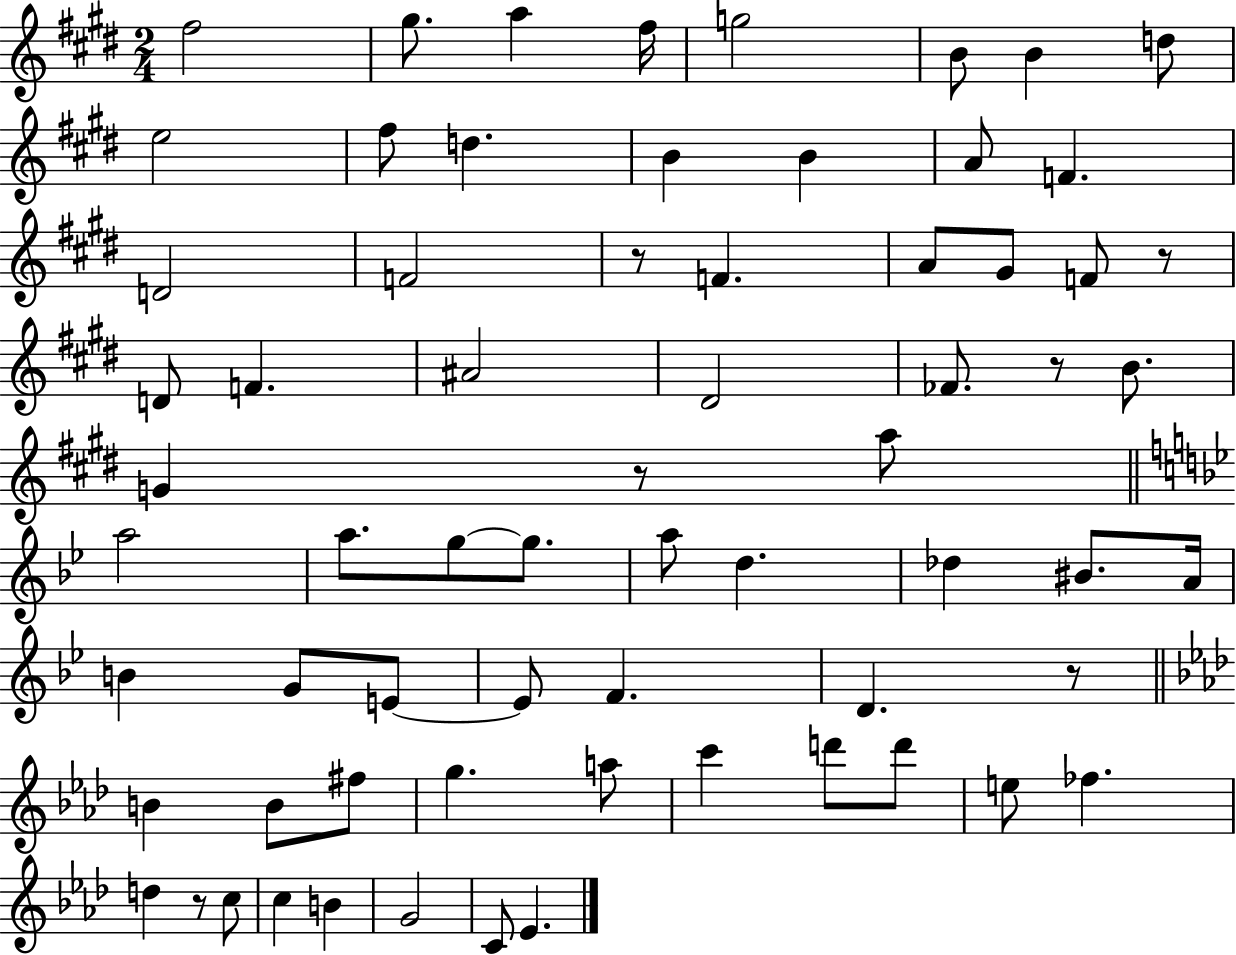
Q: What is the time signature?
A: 2/4